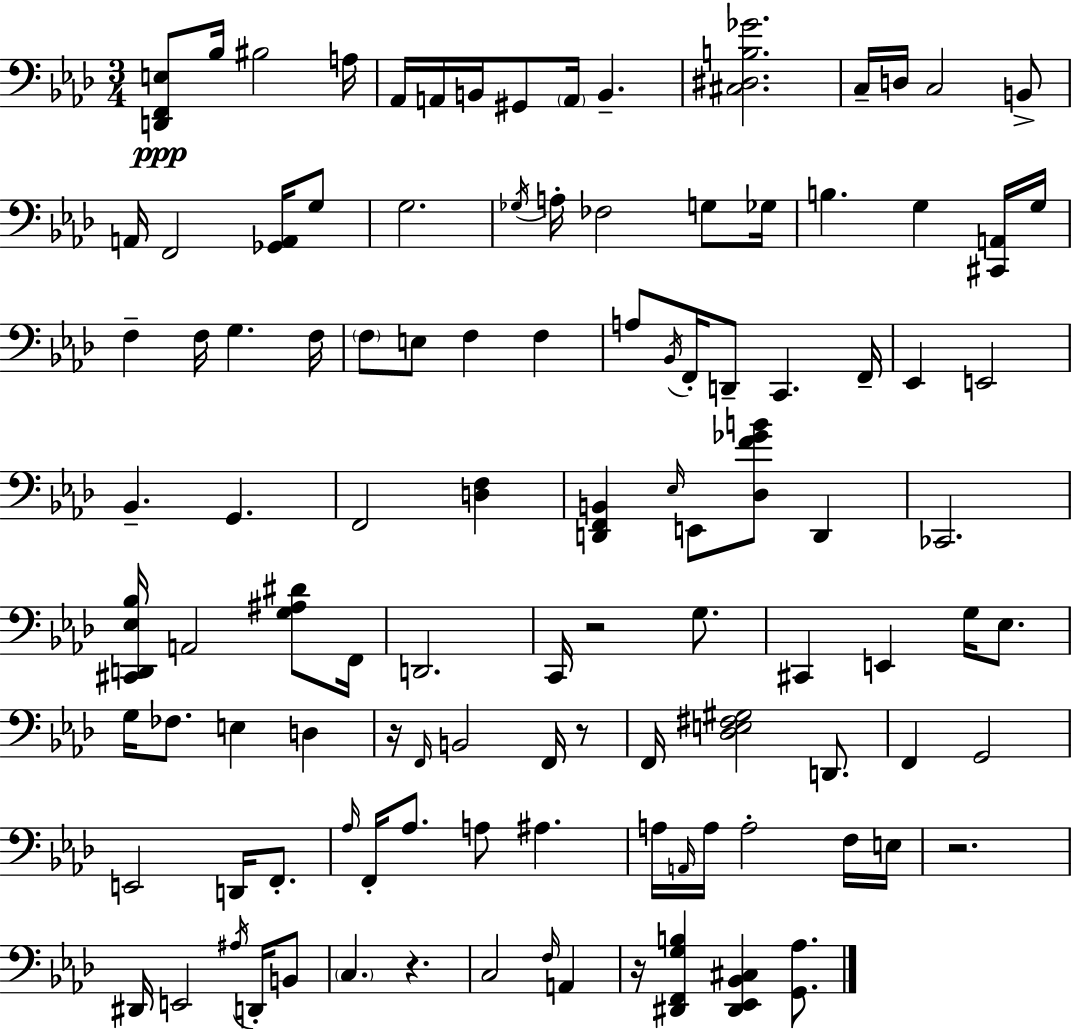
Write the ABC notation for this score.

X:1
T:
M:3/4
L:1/8
K:Fm clef=bass
!ppp![=D,,F,,=E,] B,/2 ^B,4 =A,/2 | A,,/2 =A,,/2 =B,,/2 ^G,, =A,,/2 !tenuto!=B,,3 | [^C,^D,=B,_G]6 | !tenuto!C,/2 =D,/2 C,4 !accent!=B,, |
=A,,/2 F,,4 [_G,,=A,,]/2 =G, | G,6 | {/_G,/2} .=A,/2 _F,4 =G, _G,/2 | =B,3 G,2 [^C,,=A,,]/2 G,/2 |
!tenuto!F,2 F,/2 G,3 F,/2 | F, =E, F,2 F,2 | =A, {/B,,/2} .F,,/2 !tenuto!=D,, C,,3 !tenuto!F,,/2 | E,,2 =E,,4 |
!tenuto!B,,3 G,,3 | F,,4 [=D,F,]2 | [=D,,F,,=B,,]2 {E,/2} =E,, [_D,F_G=B] =D,,2 | _C,,6 |
[^C,,=D,,E,B,]/2 =A,,4 [G,^A,^D] F,,/2 | =D,,6 | C,,/2 z4 G,3/2 | ^C,,2 =E,,2 G,/2 _E,3/2 |
G,/2 _F,3/2 =E,2 =D,2 | z/2 {F,,/2} =B,,4 F,,/2 z | F,,/2 [D,=E,^F,^G,]4 =D,,3/2 | F,,2 G,,4 |
=E,,4 =D,,/2 .F,,3/2 | {A,/2} .F,,/2 A,3/2 =A, ^A,3 | =A,/2 {=A,,/2} =A,/2 .=A,4 F,/2 =E,/2 | z6 |
^D,,/2 =E,,4 {/^A,/2} .=D,,/2 =B,, | C,3 z3 | C,4 {F,/2} =A,,2 | z/2 [^D,,F,,G,=B,]2 [^D,,E,,_B,,^C,]2 [G,,A,]3/2 |]